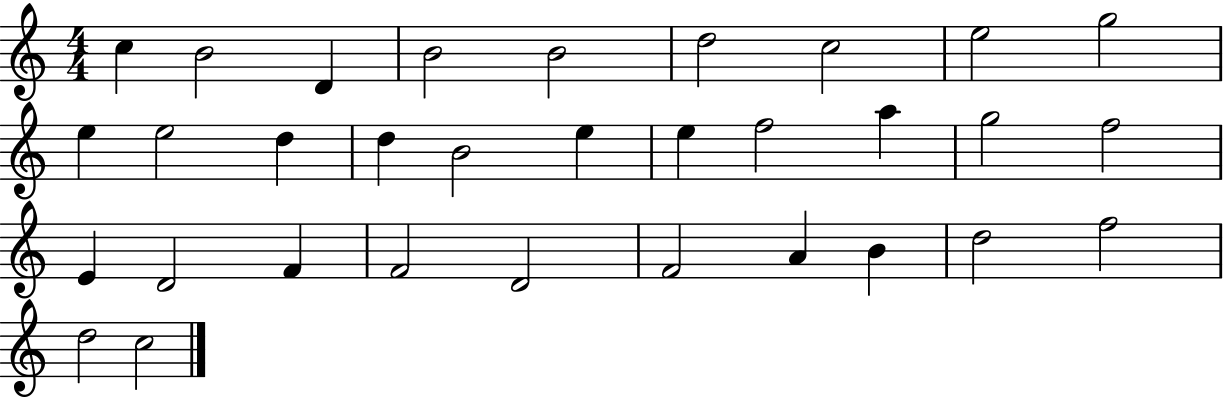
C5/q B4/h D4/q B4/h B4/h D5/h C5/h E5/h G5/h E5/q E5/h D5/q D5/q B4/h E5/q E5/q F5/h A5/q G5/h F5/h E4/q D4/h F4/q F4/h D4/h F4/h A4/q B4/q D5/h F5/h D5/h C5/h